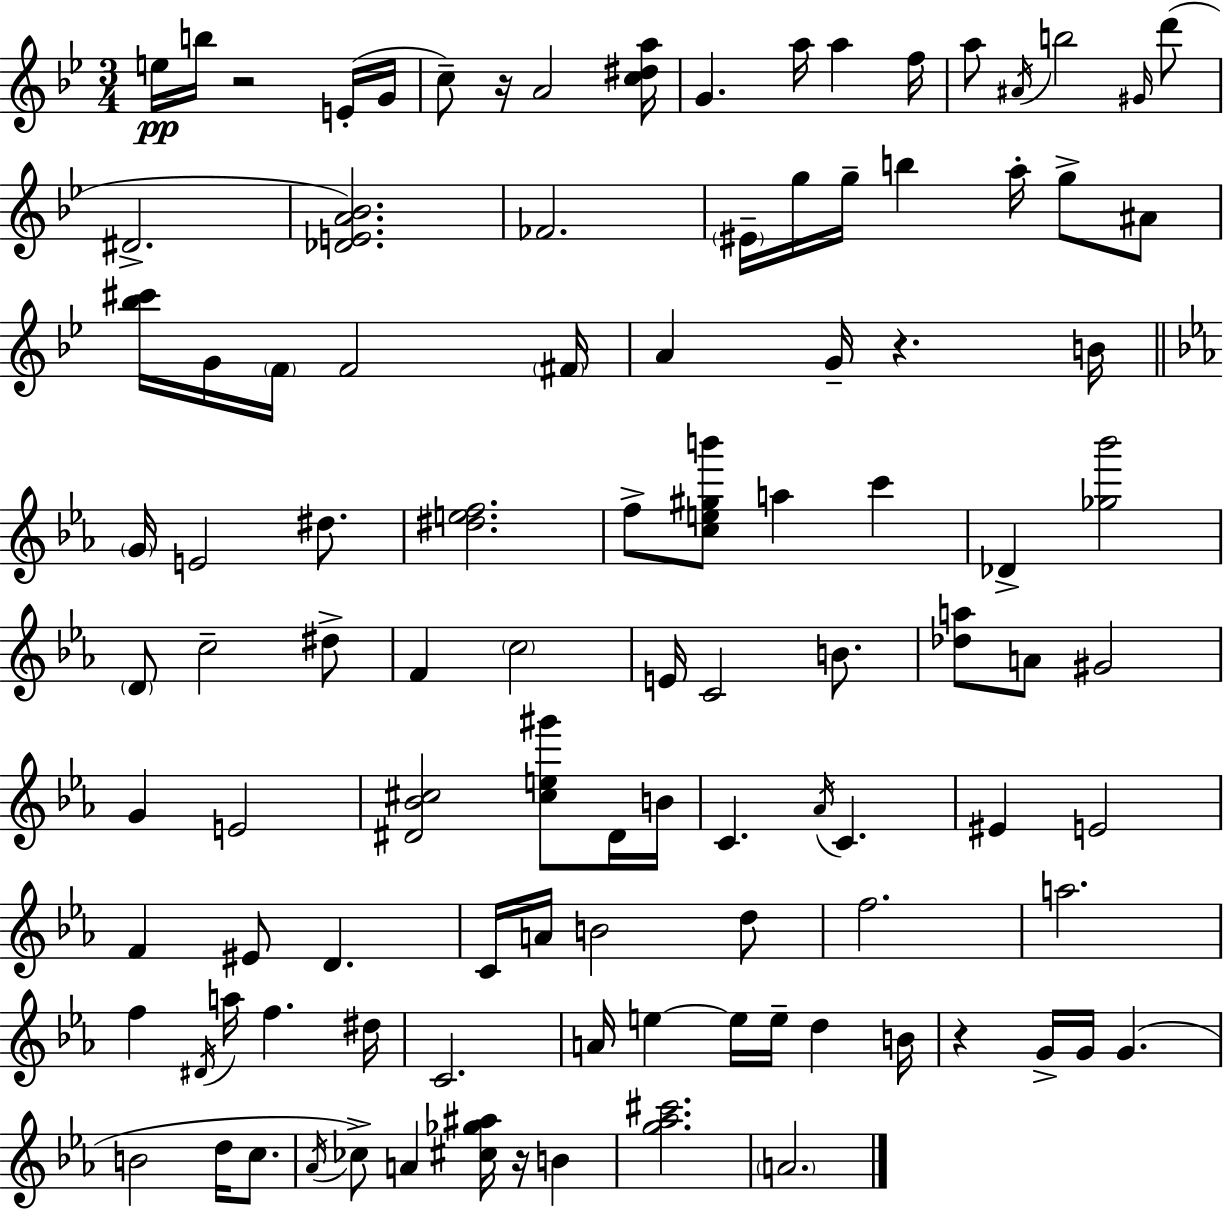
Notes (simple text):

E5/s B5/s R/h E4/s G4/s C5/e R/s A4/h [C5,D#5,A5]/s G4/q. A5/s A5/q F5/s A5/e {A#4/s} B5/h {G#4/s} D6/e D#4/h. [Db4,E4,A4,Bb4]/h. Fb4/h. E#4/s G5/s G5/s B5/q A5/s G5/e A#4/e [Bb5,C#6]/s G4/s F4/s F4/h F#4/s A4/q G4/s R/q. B4/s G4/s E4/h D#5/e. [D#5,E5,F5]/h. F5/e [C5,E5,G#5,B6]/e A5/q C6/q Db4/q [Gb5,Bb6]/h D4/e C5/h D#5/e F4/q C5/h E4/s C4/h B4/e. [Db5,A5]/e A4/e G#4/h G4/q E4/h [D#4,Bb4,C#5]/h [C#5,E5,G#6]/e D#4/s B4/s C4/q. {Ab4/s} C4/q. E#4/q E4/h F4/q E#4/e D4/q. C4/s A4/s B4/h D5/e F5/h. A5/h. F5/q {D#4/s} A5/s F5/q. D#5/s C4/h. A4/s E5/q E5/s E5/s D5/q B4/s R/q G4/s G4/s G4/q. B4/h D5/s C5/e. {Ab4/s} Cb5/e A4/q [C#5,Gb5,A#5]/s R/s B4/q [G5,Ab5,C#6]/h. A4/h.